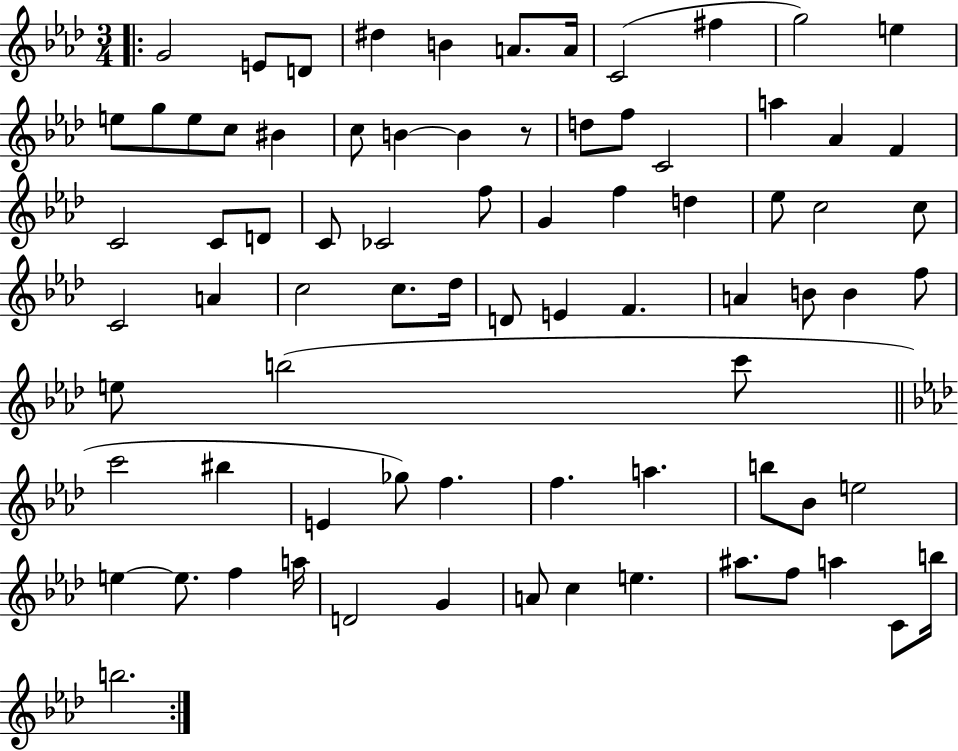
X:1
T:
M:3/4
L:1/8
K:Ab
|: G4 =E =D | ^d2 =B2 =A3/2 =A/2 | (C4 ^f2 | g4) =e2 |
=e g =e c ^B2 | c =B2- =B2 z | =d f C4 | =a2 _A2 F2 |
C4 C =D | C _C4 f | G2 f2 =d2 | e c4 c |
C4 =A2 | c4 c3/2 d/2 | =D =E2 F3 | =A2 =B =B2 f |
=e (=b4 c' ||
K:Ab
c'4 ^b2 | =E2 _g) f3 | f3 =a3 | =b _B =e4 |
=e2- =e3/2 f2 =a/2 | =D4 G2 | =A c2 =e3 | ^a3/2 f =a2 C =b/2 |
=b6 :|